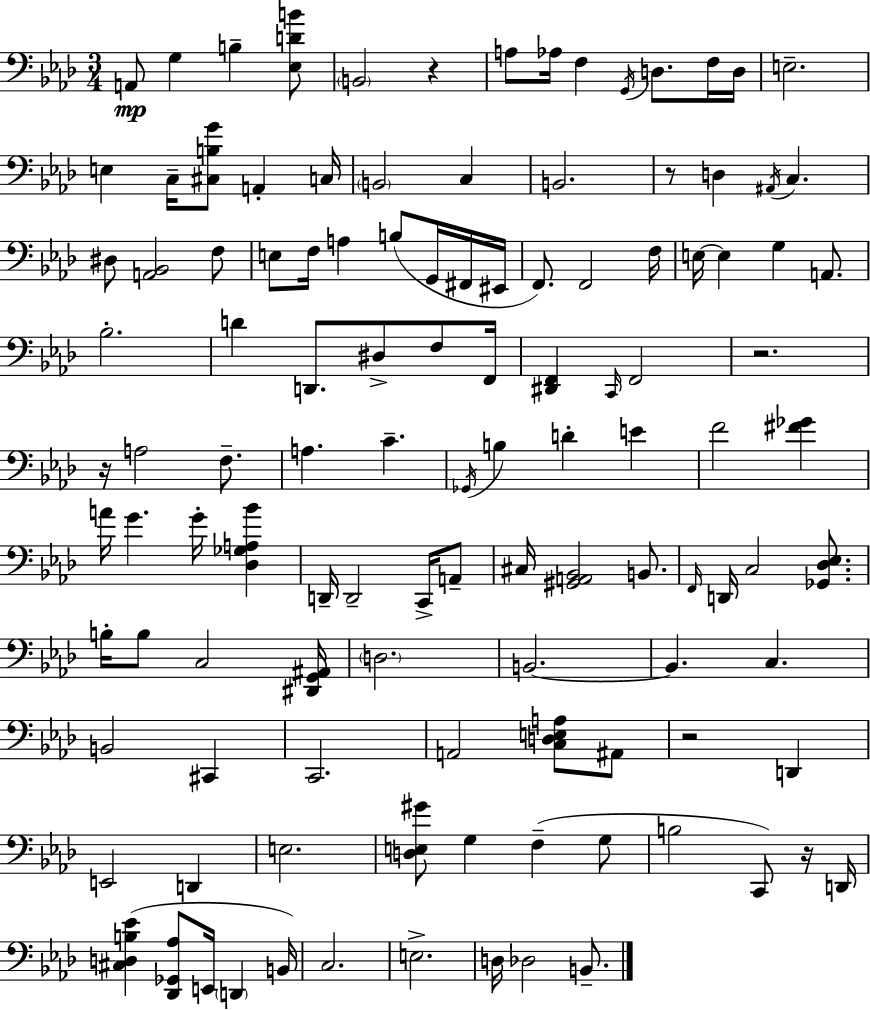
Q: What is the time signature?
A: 3/4